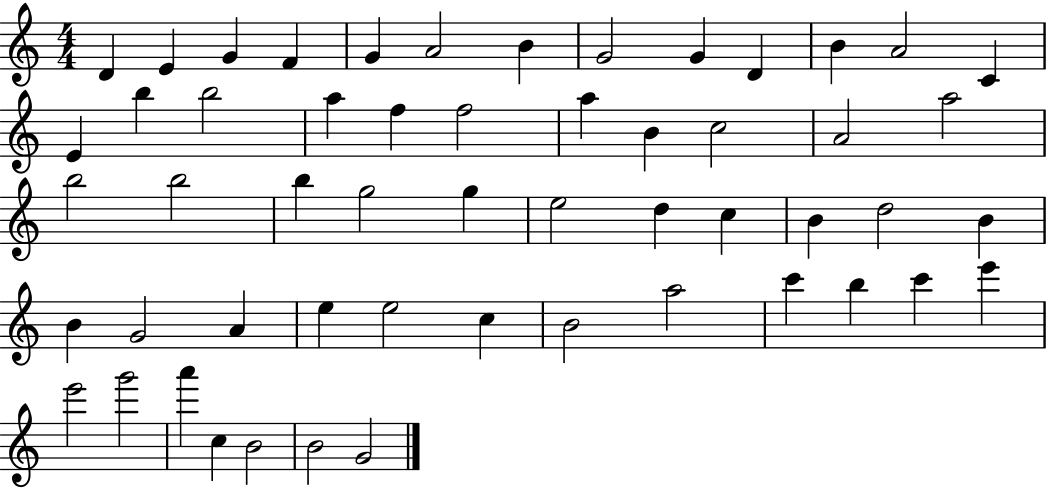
{
  \clef treble
  \numericTimeSignature
  \time 4/4
  \key c \major
  d'4 e'4 g'4 f'4 | g'4 a'2 b'4 | g'2 g'4 d'4 | b'4 a'2 c'4 | \break e'4 b''4 b''2 | a''4 f''4 f''2 | a''4 b'4 c''2 | a'2 a''2 | \break b''2 b''2 | b''4 g''2 g''4 | e''2 d''4 c''4 | b'4 d''2 b'4 | \break b'4 g'2 a'4 | e''4 e''2 c''4 | b'2 a''2 | c'''4 b''4 c'''4 e'''4 | \break e'''2 g'''2 | a'''4 c''4 b'2 | b'2 g'2 | \bar "|."
}